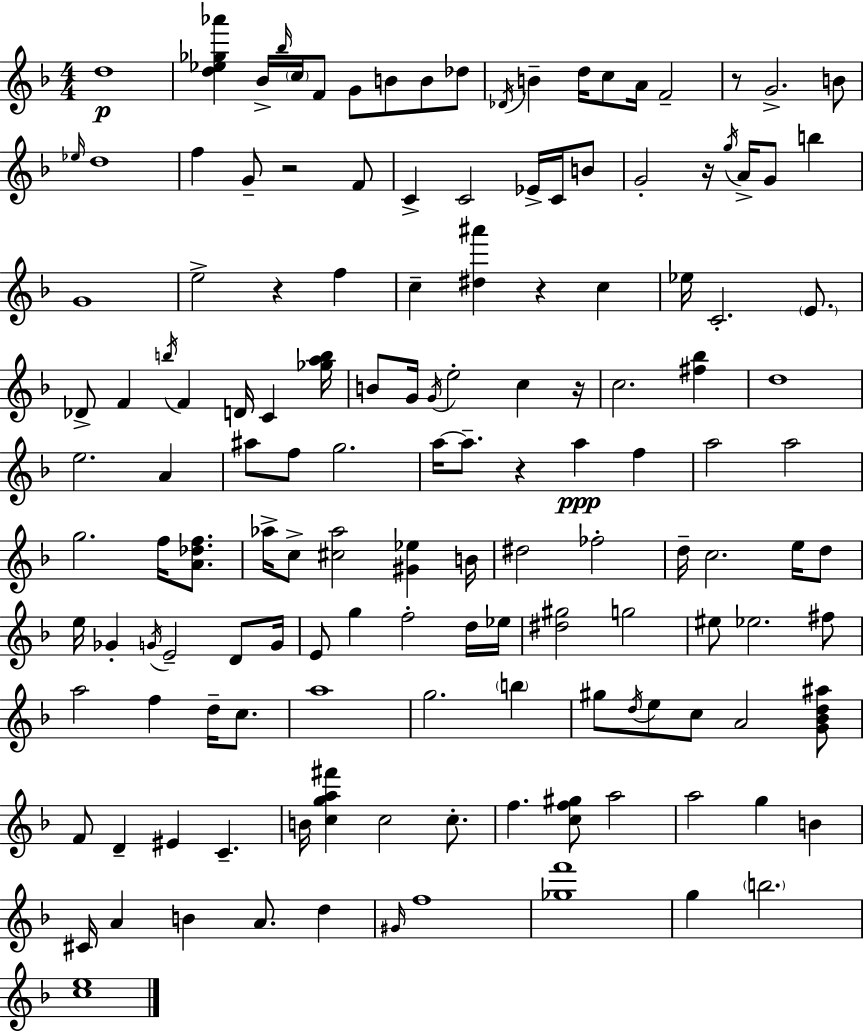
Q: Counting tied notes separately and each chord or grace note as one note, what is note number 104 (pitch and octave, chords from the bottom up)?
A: G5